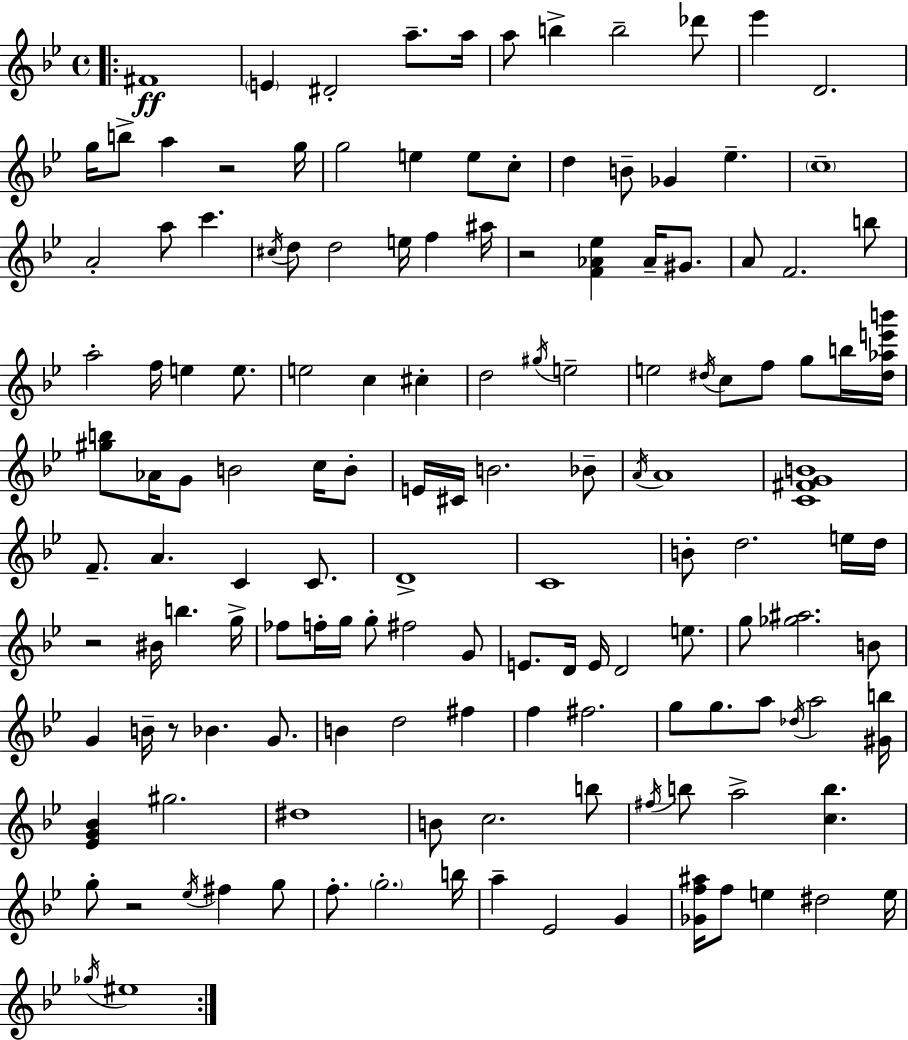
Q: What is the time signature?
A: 4/4